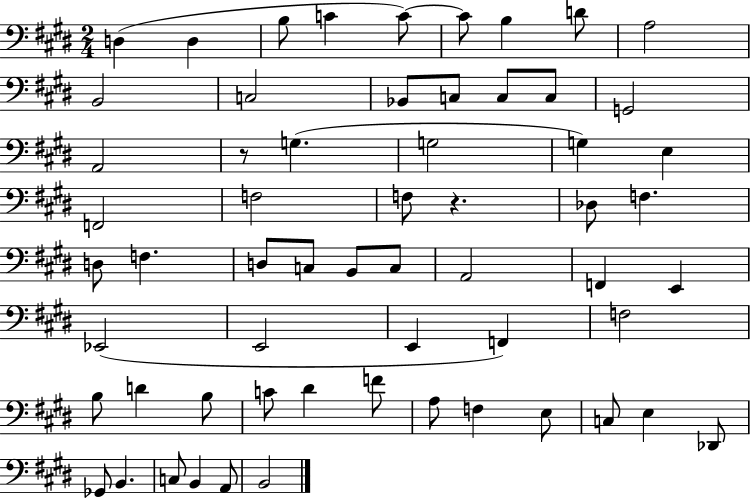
X:1
T:
M:2/4
L:1/8
K:E clef=bass
(=D,2 =D,2 | B, =C2 =C-) | =C B,2 =D | A,4 |
B,,4 | =C,4 | _B,, =C, =C, =C, | =G,,4 |
A,,4 | z (=G,3 | =G,4 | =G,2) E,2 |
=F,,4 | =F,4 | =F, z3 | _D, =F,3 |
=D, =F,3 | =D, =C, B,, =C, | A,,4 | =F,,2 E,,2 |
(_E,,4 | E,,4 | E,,2 =F,,2) | =F,4 |
B, =D2 B, | =C D2 =F | A, =F,2 E, | =C, E,2 _D,, |
_G,, B,,3 | =C, B,,2 A,, | B,,4 |]